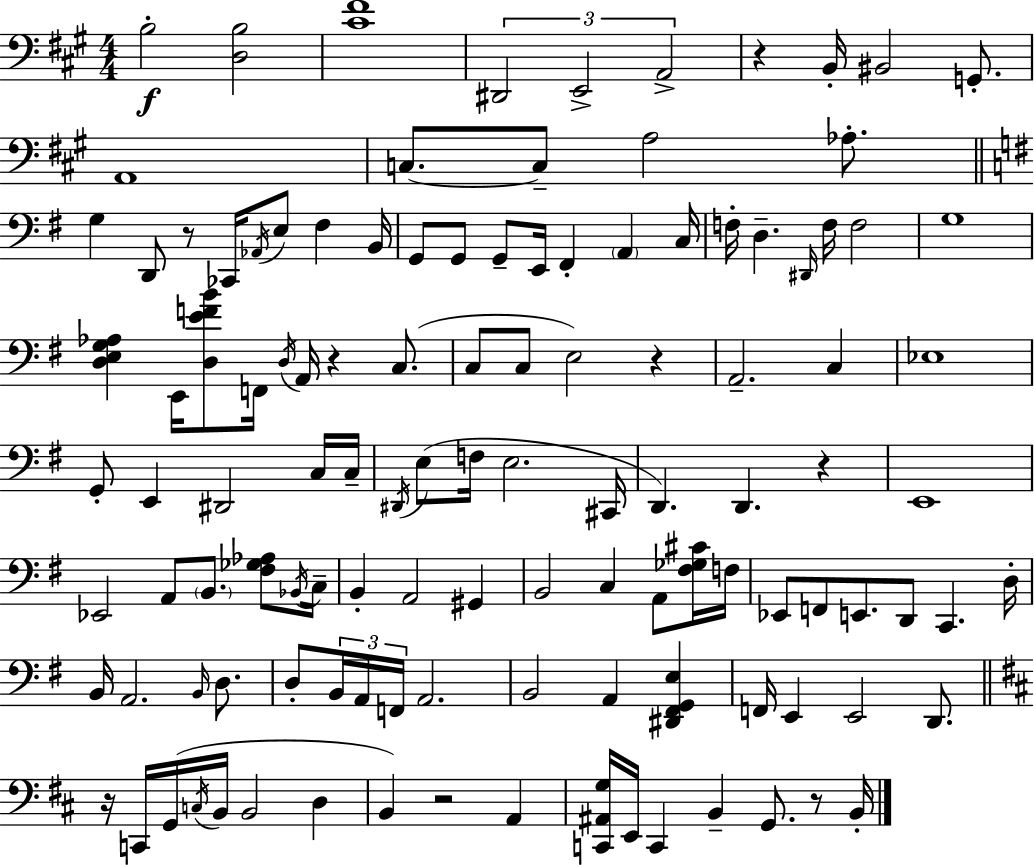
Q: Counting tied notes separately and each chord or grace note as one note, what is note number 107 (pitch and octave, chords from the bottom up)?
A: C2